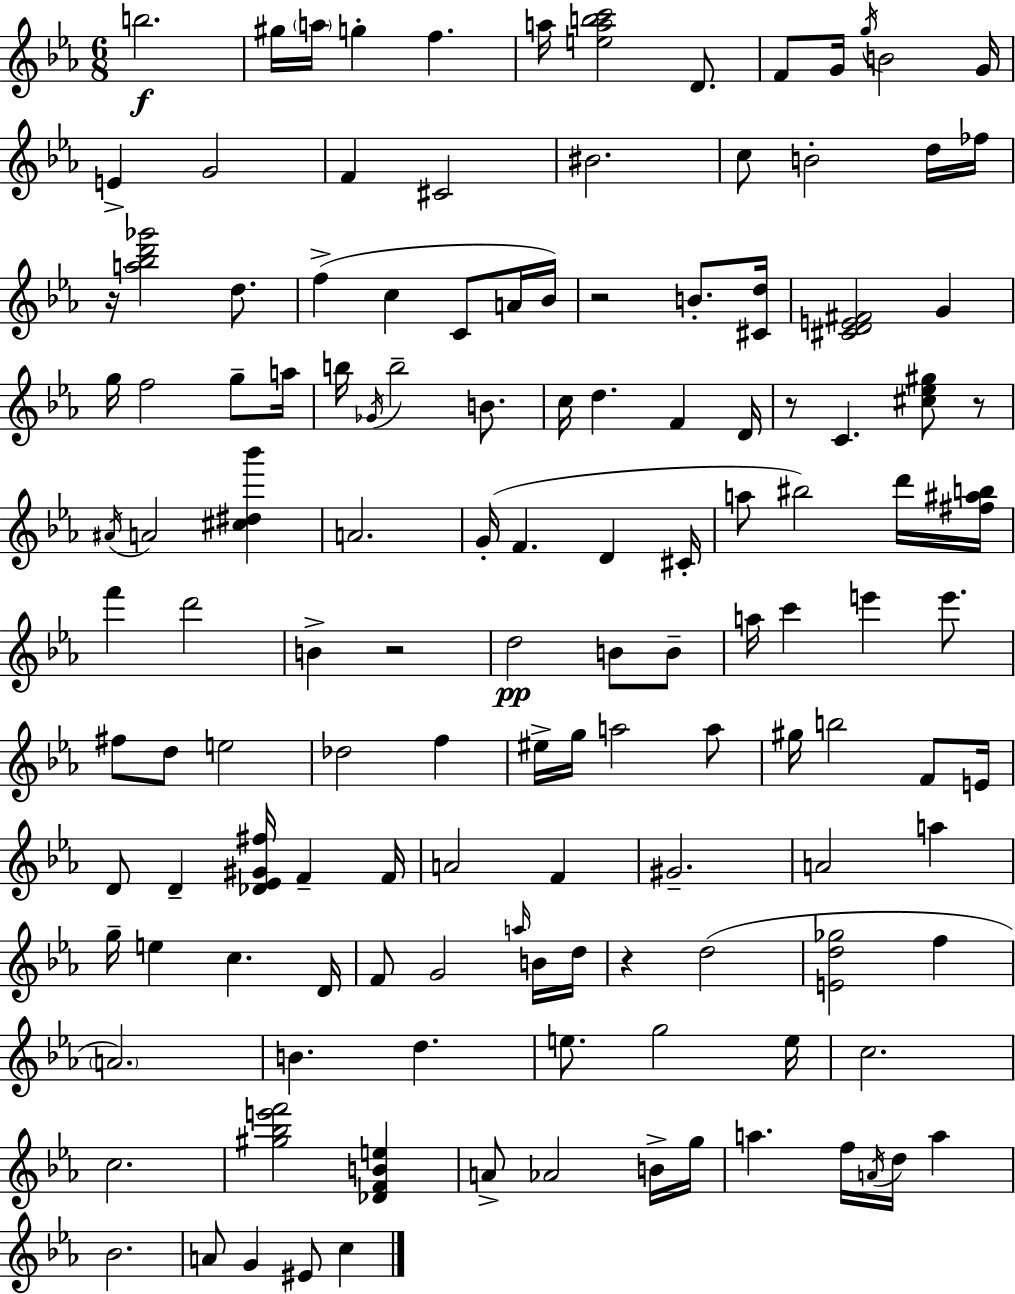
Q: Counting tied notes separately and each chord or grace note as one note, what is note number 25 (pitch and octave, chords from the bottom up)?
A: F5